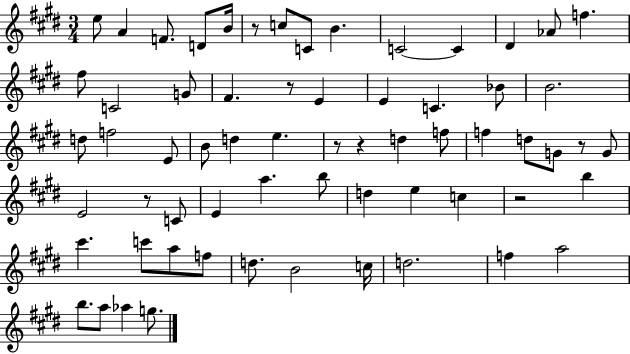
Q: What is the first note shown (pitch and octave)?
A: E5